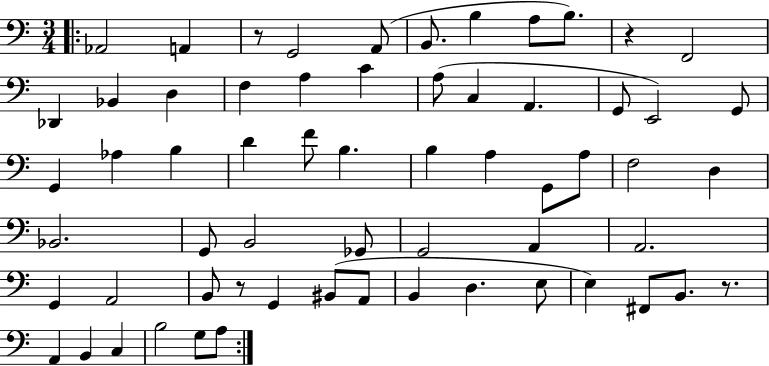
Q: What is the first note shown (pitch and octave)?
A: Ab2